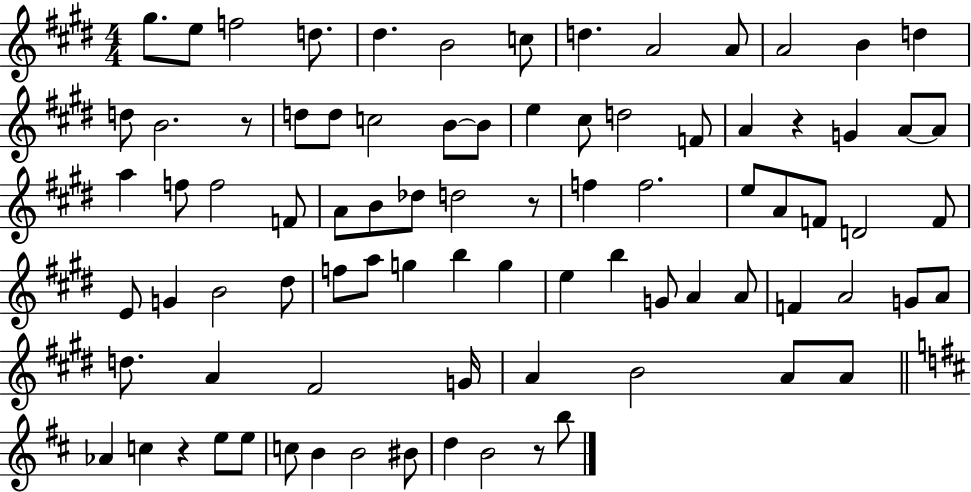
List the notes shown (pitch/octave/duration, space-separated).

G#5/e. E5/e F5/h D5/e. D#5/q. B4/h C5/e D5/q. A4/h A4/e A4/h B4/q D5/q D5/e B4/h. R/e D5/e D5/e C5/h B4/e B4/e E5/q C#5/e D5/h F4/e A4/q R/q G4/q A4/e A4/e A5/q F5/e F5/h F4/e A4/e B4/e Db5/e D5/h R/e F5/q F5/h. E5/e A4/e F4/e D4/h F4/e E4/e G4/q B4/h D#5/e F5/e A5/e G5/q B5/q G5/q E5/q B5/q G4/e A4/q A4/e F4/q A4/h G4/e A4/e D5/e. A4/q F#4/h G4/s A4/q B4/h A4/e A4/e Ab4/q C5/q R/q E5/e E5/e C5/e B4/q B4/h B#4/e D5/q B4/h R/e B5/e